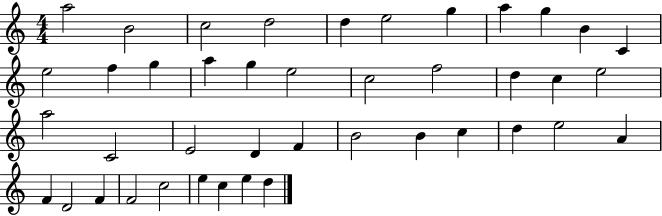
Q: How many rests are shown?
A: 0